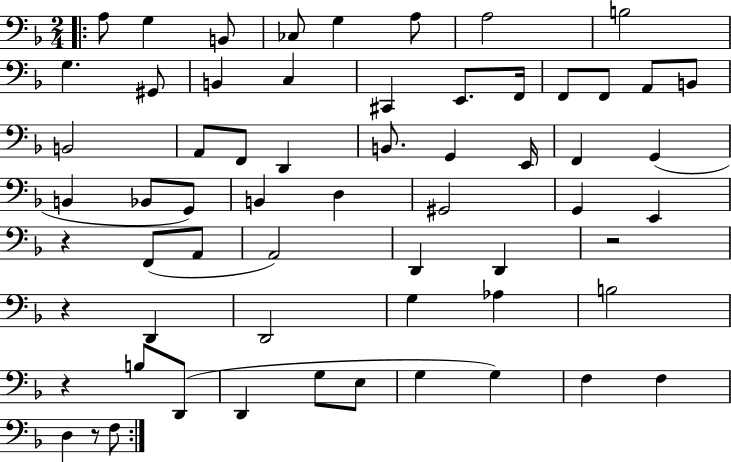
X:1
T:
M:2/4
L:1/8
K:F clef=bass
|: A, G,2 =B,, | _C, G,2 A, | A,4 | =B,4 |
G,3 ^G,, | =B,,2 C,2 | ^C,,2 E,,3/2 F,,/2 | F,, F,, A,, =B,, |
=B,,4 | A,, F,, D,,2 | =B,,3/2 G,,2 E,,/2 | F,,2 (G,,2 |
=B,,2 _B,, G,,) | =B,,2 D,2 | ^G,,4 | G,,2 E,,2 |
z2 (F,, A,, | A,,4) | D,,2 D,,2 | z4 |
z2 D,,2 | D,,4 | G,2 _A,2 | =B,4 |
z2 =B, (D,, | D,,2 G, E, | G,2 G,2) | F,2 F,2 |
D,2 z F, :|